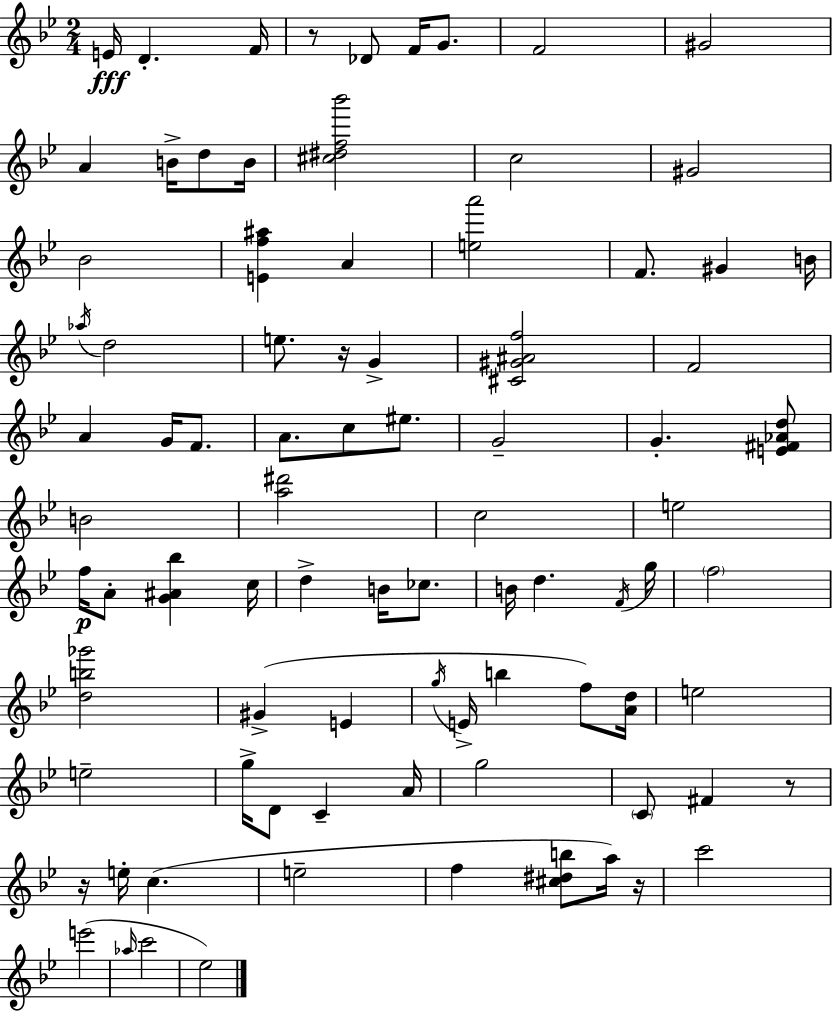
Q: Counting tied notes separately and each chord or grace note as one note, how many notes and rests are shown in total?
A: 86